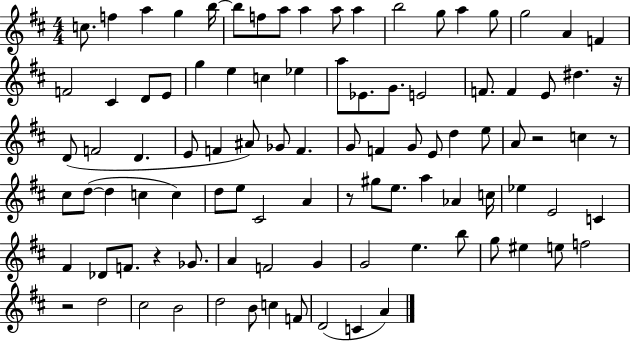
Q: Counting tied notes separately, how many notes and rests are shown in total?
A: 97